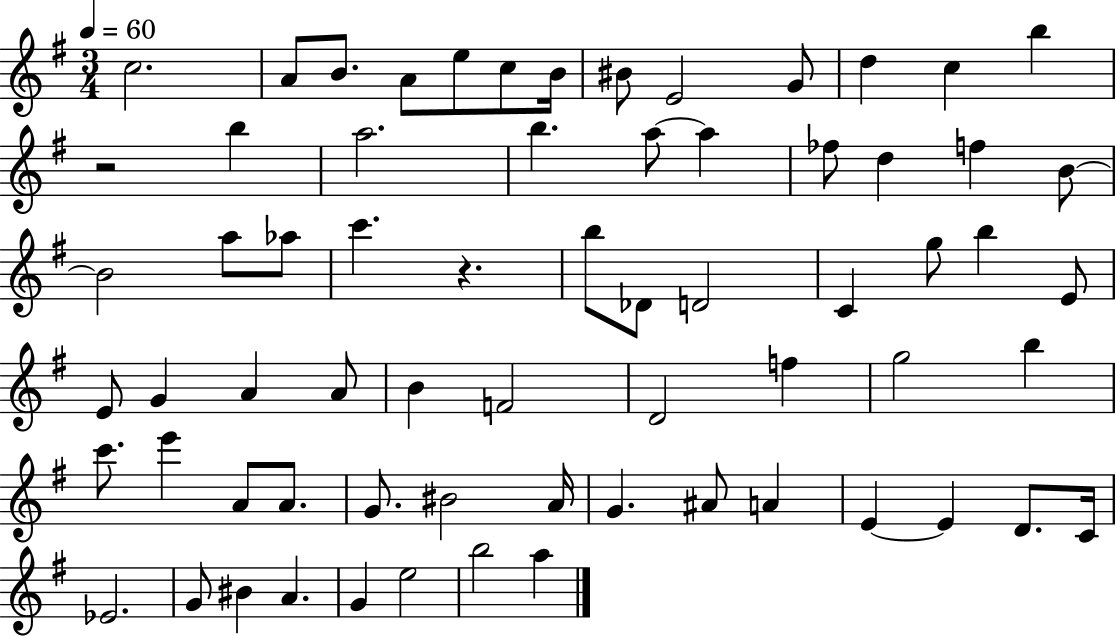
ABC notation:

X:1
T:
M:3/4
L:1/8
Q:1/4=60
K:G
c6 | A B3/2 A e c B/2 | ^B E4 G | d2 c2 b2 |
z4 b2 | a6 | b3 a- a2 | _f d2 =f2 B- |
B4 a _a | c'3 z3 | b _D =D4 | C2 g b2 E |
E G2 A2 A | B2 =F4 | D4 =f2 | g4 b2 |
c'3/2 e'2 A A3/2 | G3/2 ^B4 A/2 | G3 ^A =A2 | E2- E2 D3/2 C/2 |
_E6 | G ^B2 A3 | G2 e4 | b4 a2 |]